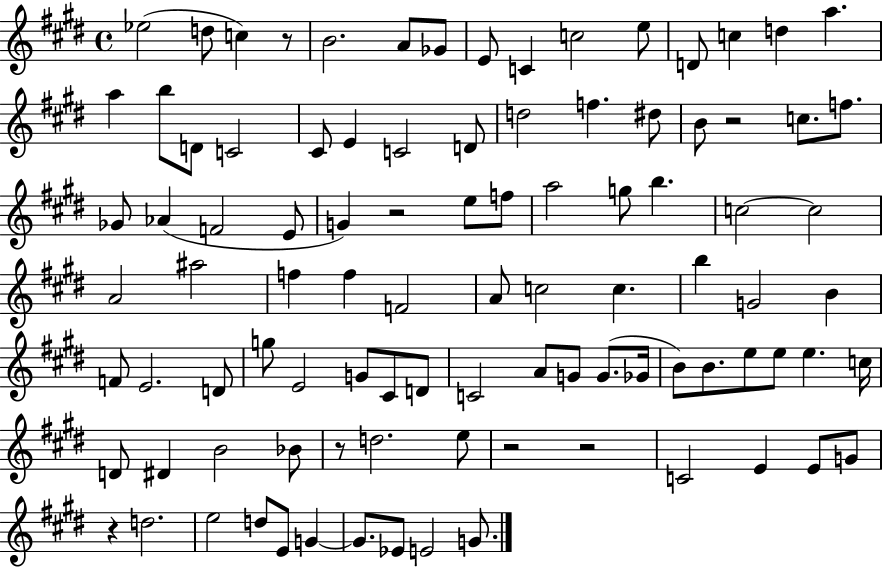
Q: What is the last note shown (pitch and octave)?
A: G4